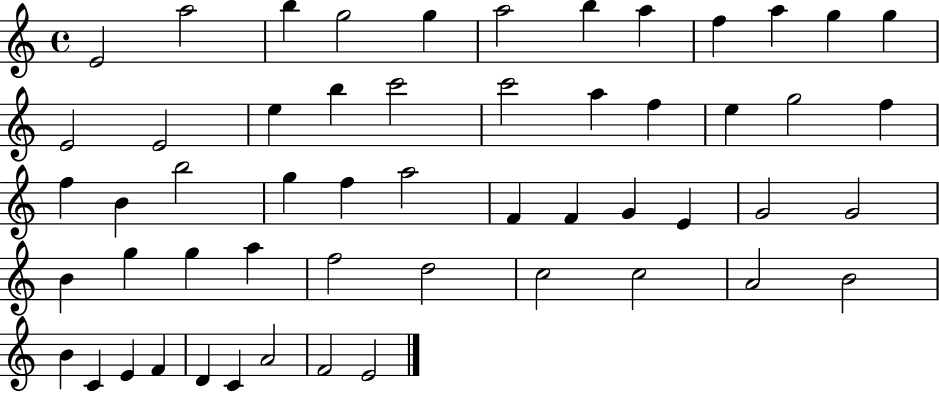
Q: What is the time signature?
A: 4/4